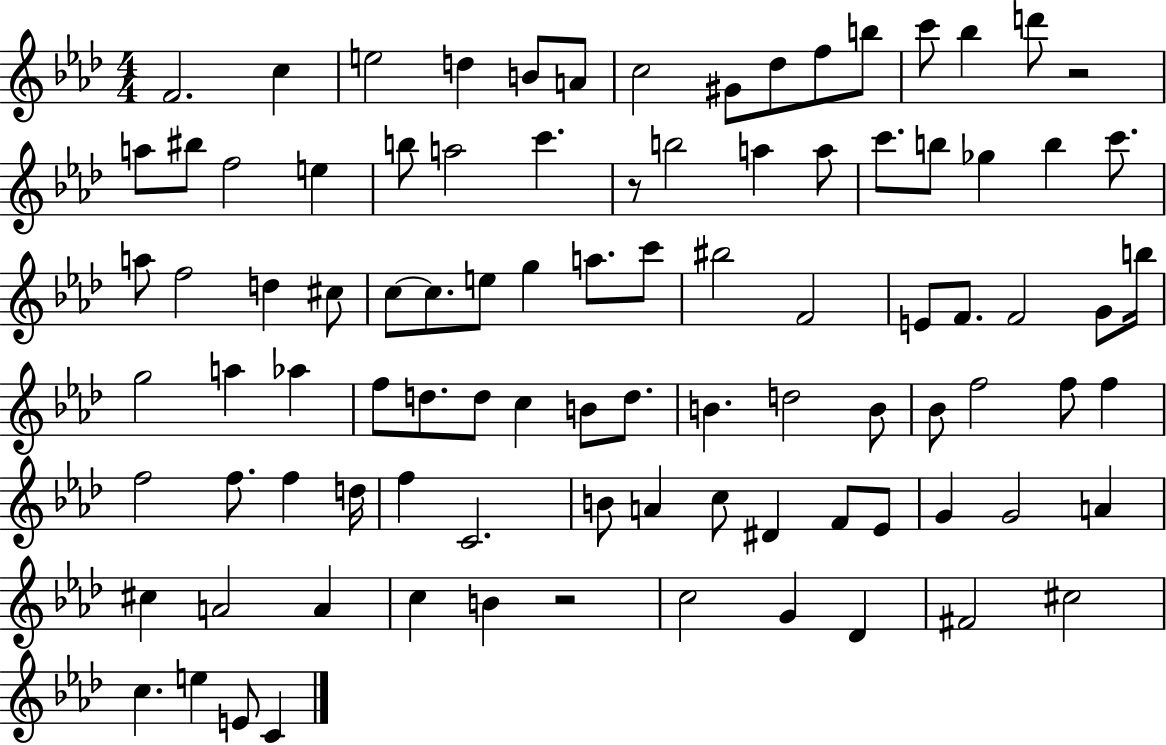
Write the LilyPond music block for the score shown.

{
  \clef treble
  \numericTimeSignature
  \time 4/4
  \key aes \major
  f'2. c''4 | e''2 d''4 b'8 a'8 | c''2 gis'8 des''8 f''8 b''8 | c'''8 bes''4 d'''8 r2 | \break a''8 bis''8 f''2 e''4 | b''8 a''2 c'''4. | r8 b''2 a''4 a''8 | c'''8. b''8 ges''4 b''4 c'''8. | \break a''8 f''2 d''4 cis''8 | c''8~ c''8. e''8 g''4 a''8. c'''8 | bis''2 f'2 | e'8 f'8. f'2 g'8 b''16 | \break g''2 a''4 aes''4 | f''8 d''8. d''8 c''4 b'8 d''8. | b'4. d''2 b'8 | bes'8 f''2 f''8 f''4 | \break f''2 f''8. f''4 d''16 | f''4 c'2. | b'8 a'4 c''8 dis'4 f'8 ees'8 | g'4 g'2 a'4 | \break cis''4 a'2 a'4 | c''4 b'4 r2 | c''2 g'4 des'4 | fis'2 cis''2 | \break c''4. e''4 e'8 c'4 | \bar "|."
}